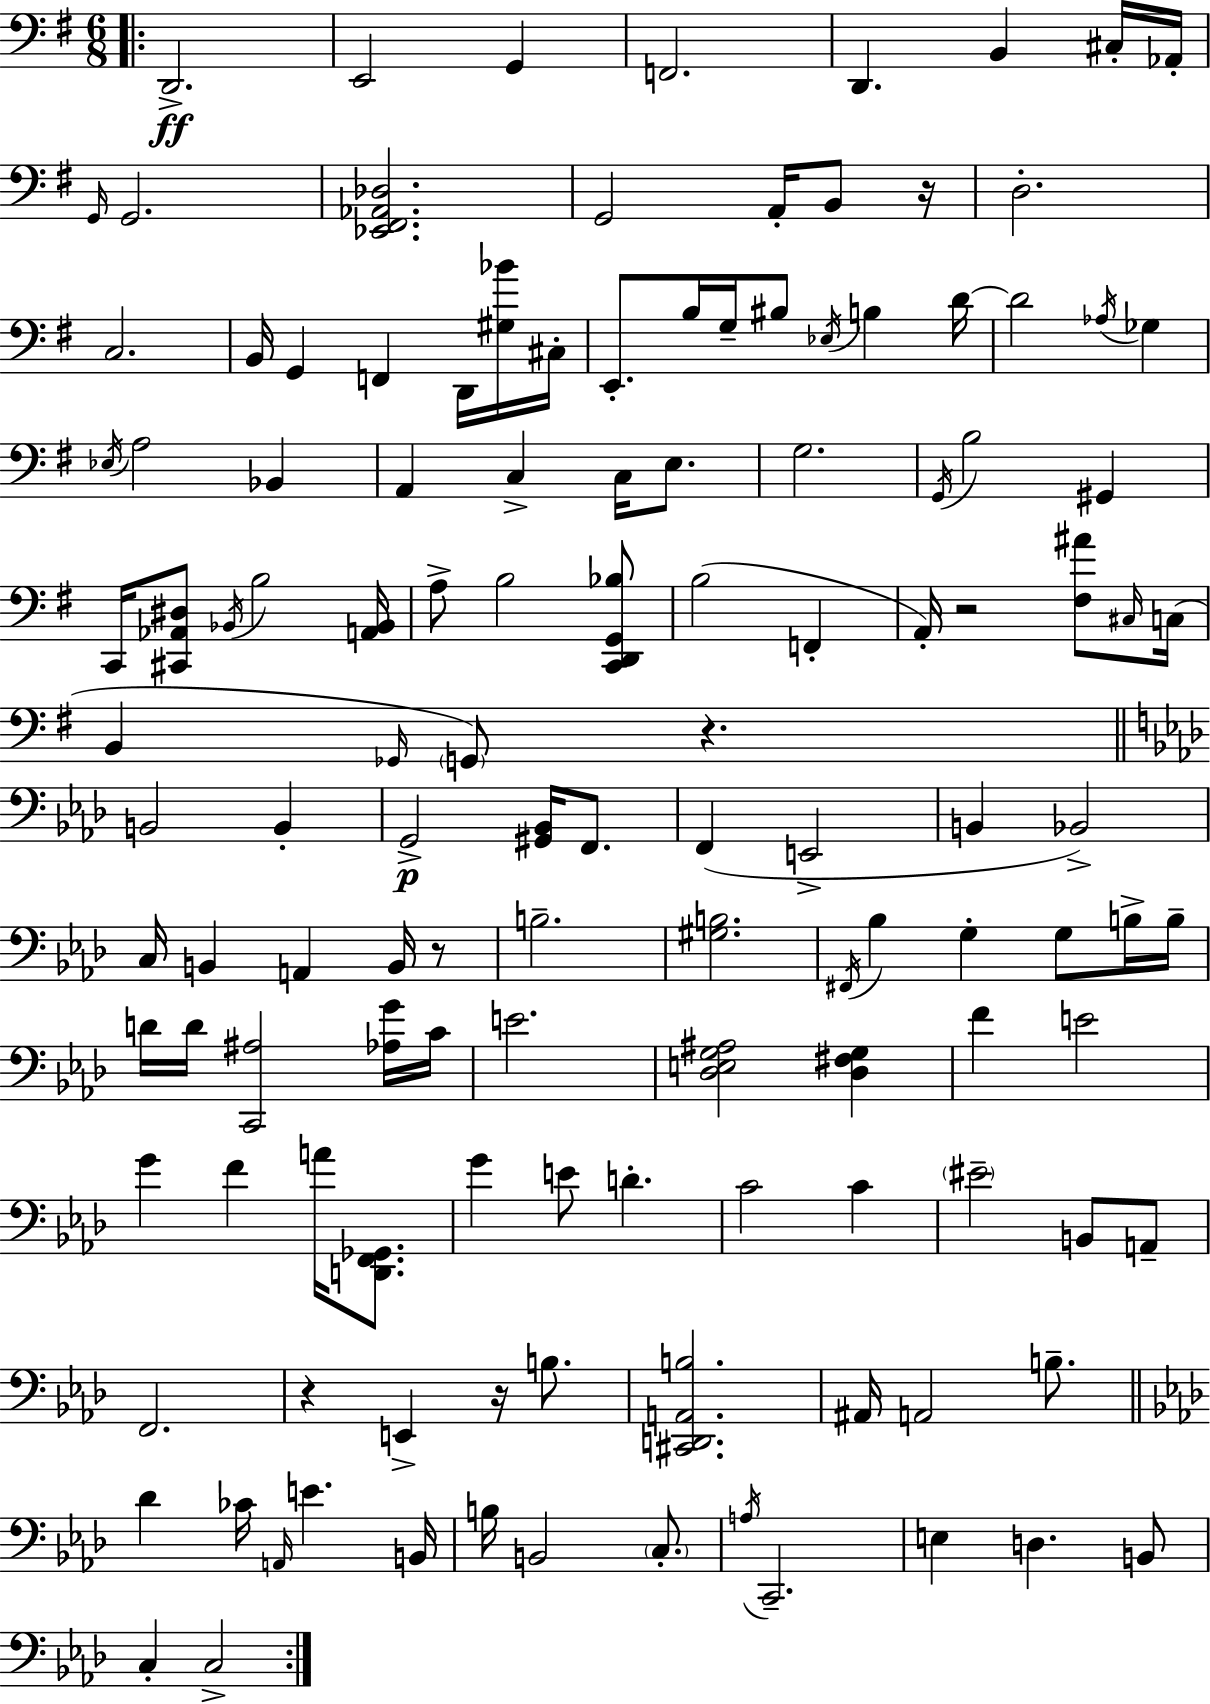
D2/h. E2/h G2/q F2/h. D2/q. B2/q C#3/s Ab2/s {G2/s} G2/h. [Eb2,F#2,Ab2,Db3]/h. G2/h A2/s B2/e R/s D3/h. C3/h. B2/s G2/q F2/q D2/s [G#3,Bb4]/s C#3/s E2/e. B3/s G3/s B#3/e {Eb3/s} B3/q D4/s D4/h {Ab3/s} Gb3/q {Eb3/s} A3/h Bb2/q A2/q C3/q C3/s E3/e. G3/h. {G2/s} B3/h G#2/q C2/s [C#2,Ab2,D#3]/e {Bb2/s} B3/h [A2,Bb2]/s A3/e B3/h [C2,D2,G2,Bb3]/e B3/h F2/q A2/s R/h [F#3,A#4]/e {C#3/s} C3/s B2/q {Gb2/s} G2/e R/q. B2/h B2/q G2/h [G#2,Bb2]/s F2/e. F2/q E2/h B2/q Bb2/h C3/s B2/q A2/q B2/s R/e B3/h. [G#3,B3]/h. {F#2/s} Bb3/q G3/q G3/e B3/s B3/s D4/s D4/s [C2,A#3]/h [Ab3,G4]/s C4/s E4/h. [Db3,E3,G3,A#3]/h [Db3,F#3,G3]/q F4/q E4/h G4/q F4/q A4/s [D2,F2,Gb2]/e. G4/q E4/e D4/q. C4/h C4/q E#4/h B2/e A2/e F2/h. R/q E2/q R/s B3/e. [C#2,D2,A2,B3]/h. A#2/s A2/h B3/e. Db4/q Cb4/s {A2/s} E4/q. B2/s B3/s B2/h C3/e. {A3/s} C2/h. E3/q D3/q. B2/e C3/q C3/h